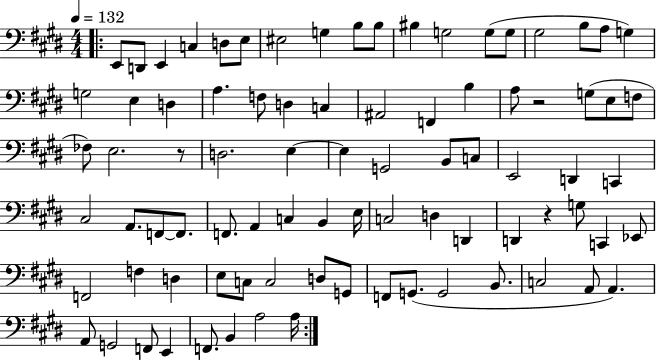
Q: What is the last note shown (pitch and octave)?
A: A3